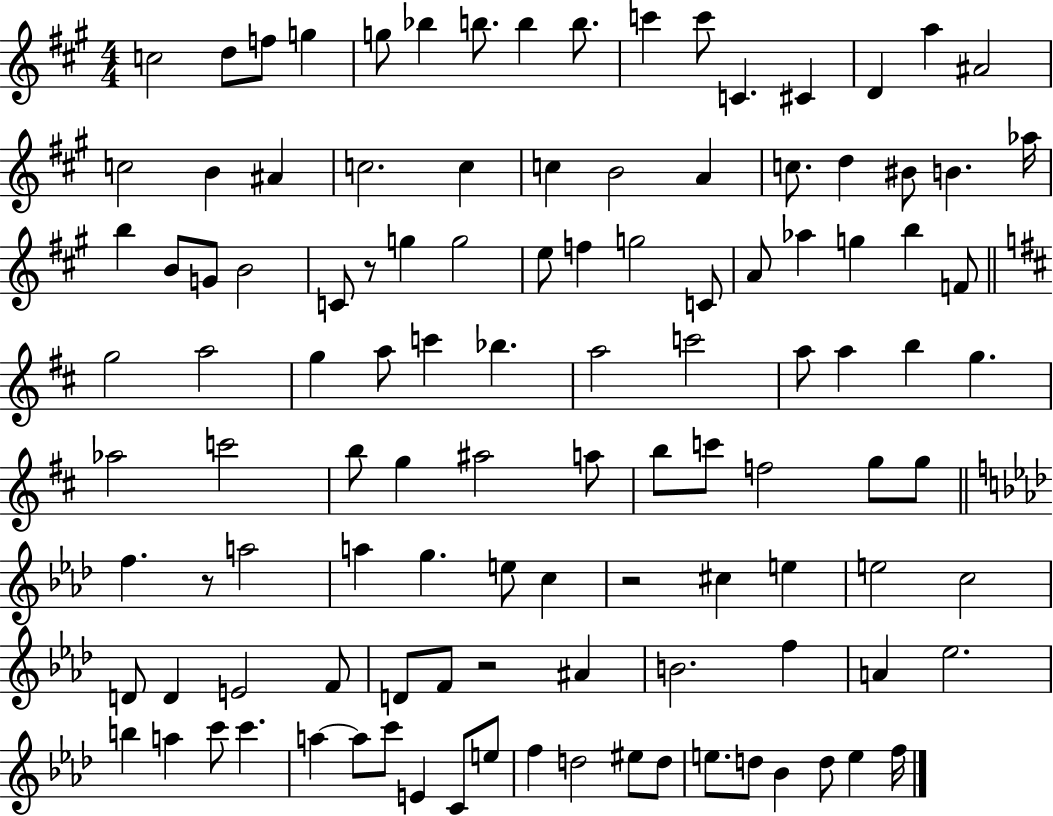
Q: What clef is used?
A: treble